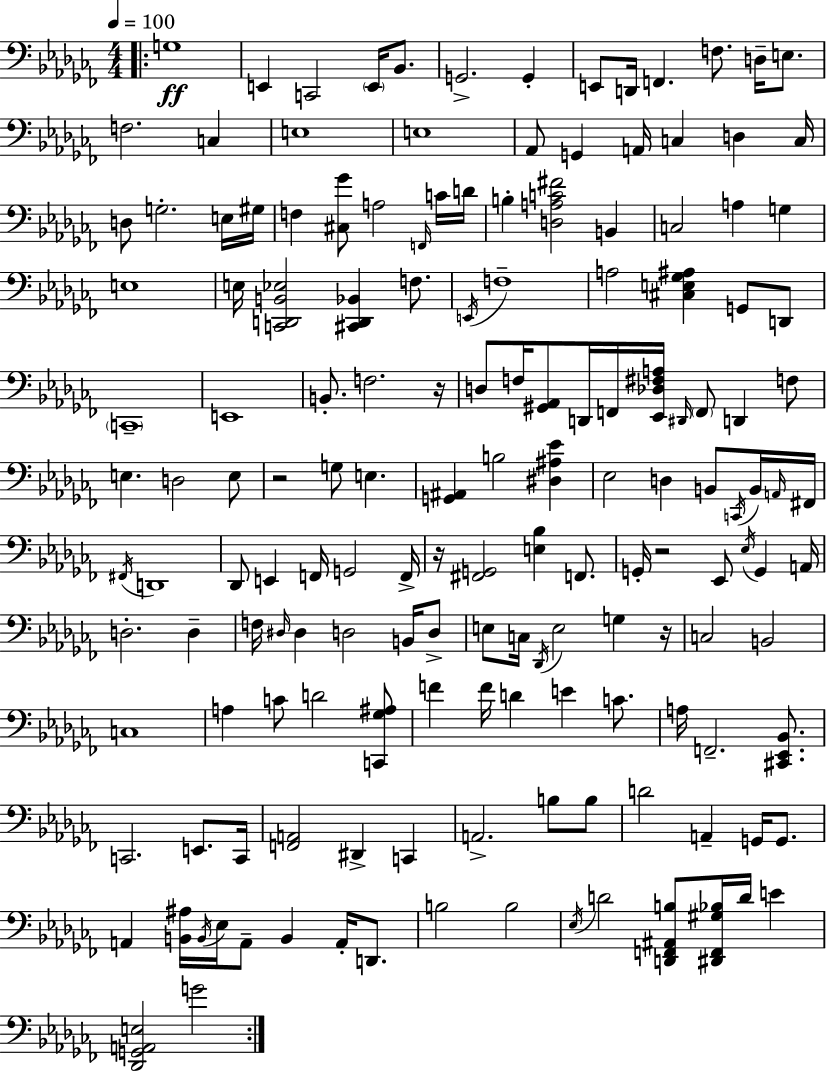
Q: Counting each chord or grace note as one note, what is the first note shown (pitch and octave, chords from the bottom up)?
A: G3